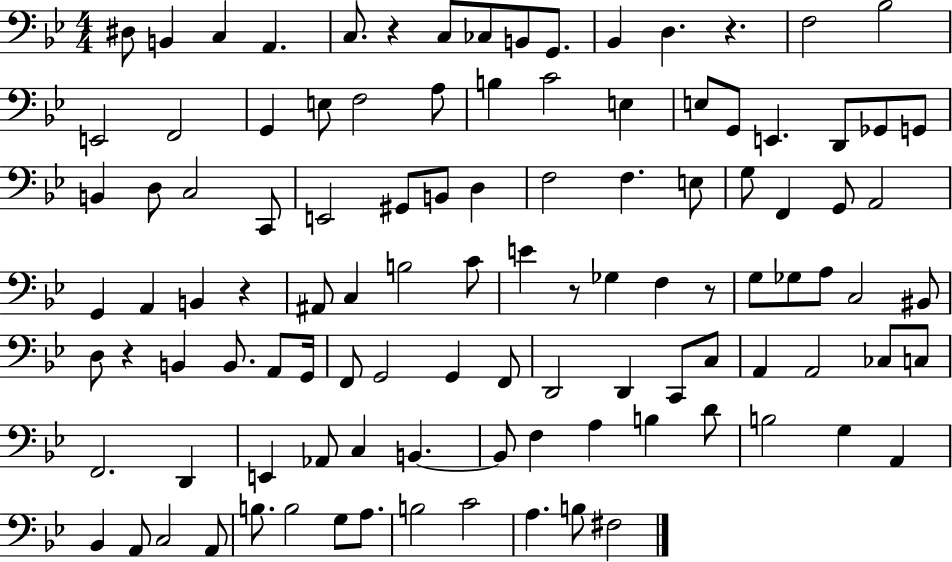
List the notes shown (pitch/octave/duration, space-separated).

D#3/e B2/q C3/q A2/q. C3/e. R/q C3/e Cb3/e B2/e G2/e. Bb2/q D3/q. R/q. F3/h Bb3/h E2/h F2/h G2/q E3/e F3/h A3/e B3/q C4/h E3/q E3/e G2/e E2/q. D2/e Gb2/e G2/e B2/q D3/e C3/h C2/e E2/h G#2/e B2/e D3/q F3/h F3/q. E3/e G3/e F2/q G2/e A2/h G2/q A2/q B2/q R/q A#2/e C3/q B3/h C4/e E4/q R/e Gb3/q F3/q R/e G3/e Gb3/e A3/e C3/h B#2/e D3/e R/q B2/q B2/e. A2/e G2/s F2/e G2/h G2/q F2/e D2/h D2/q C2/e C3/e A2/q A2/h Cb3/e C3/e F2/h. D2/q E2/q Ab2/e C3/q B2/q. B2/e F3/q A3/q B3/q D4/e B3/h G3/q A2/q Bb2/q A2/e C3/h A2/e B3/e. B3/h G3/e A3/e. B3/h C4/h A3/q. B3/e F#3/h